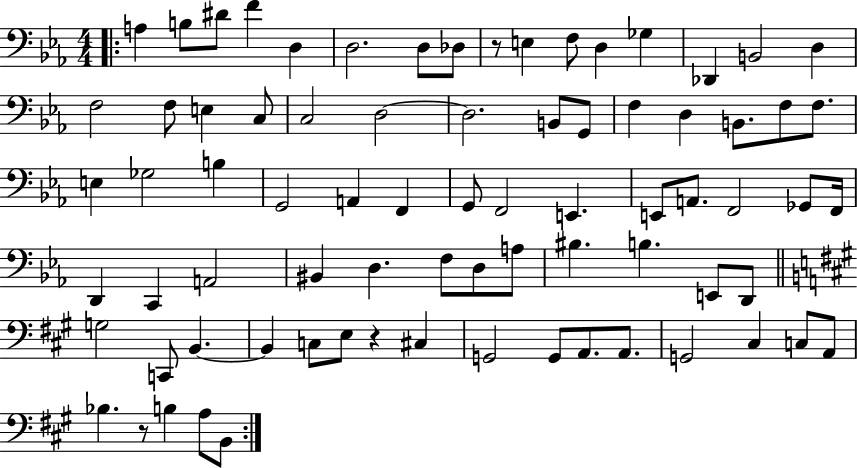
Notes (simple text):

A3/q B3/e D#4/e F4/q D3/q D3/h. D3/e Db3/e R/e E3/q F3/e D3/q Gb3/q Db2/q B2/h D3/q F3/h F3/e E3/q C3/e C3/h D3/h D3/h. B2/e G2/e F3/q D3/q B2/e. F3/e F3/e. E3/q Gb3/h B3/q G2/h A2/q F2/q G2/e F2/h E2/q. E2/e A2/e. F2/h Gb2/e F2/s D2/q C2/q A2/h B#2/q D3/q. F3/e D3/e A3/e B#3/q. B3/q. E2/e D2/e G3/h C2/e B2/q. B2/q C3/e E3/e R/q C#3/q G2/h G2/e A2/e. A2/e. G2/h C#3/q C3/e A2/e Bb3/q. R/e B3/q A3/e B2/e